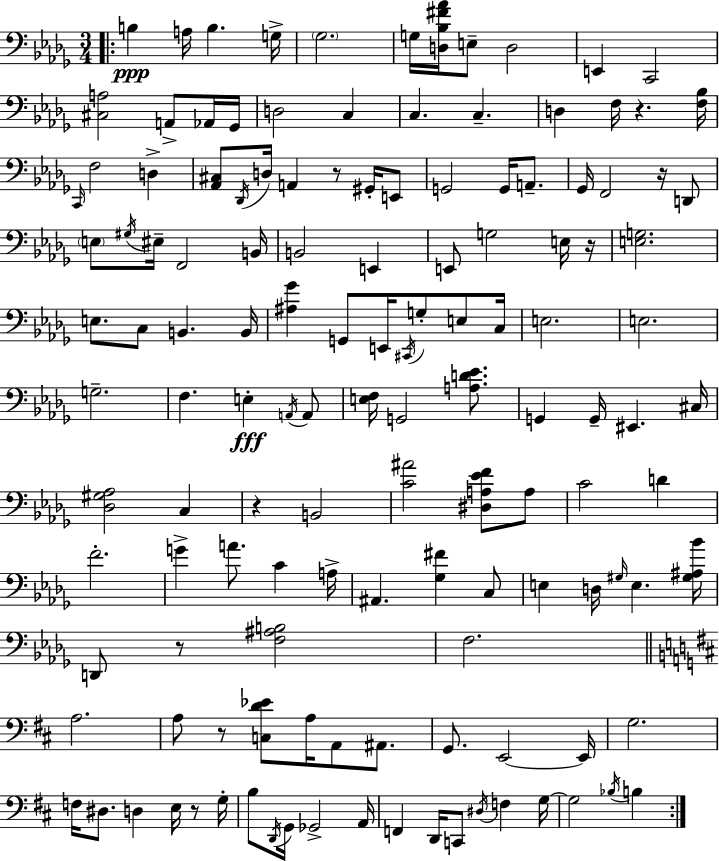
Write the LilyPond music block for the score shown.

{
  \clef bass
  \numericTimeSignature
  \time 3/4
  \key bes \minor
  \repeat volta 2 { \bar ".|:" b4\ppp a16 b4. g16-> | \parenthesize ges2. | g16 <d bes fis' aes'>16 e8-- d2 | e,4 c,2 | \break <cis a>2 a,8-> aes,16 ges,16 | d2 c4 | c4. c4.-- | d4 f16 r4. <f bes>16 | \break \grace { c,16 } f2 d4-> | <aes, cis>8 \acciaccatura { des,16 } d16 a,4 r8 gis,16-. e,8 | g,2 g,16 a,8.-- | ges,16 f,2 r16 d,8 | \break \parenthesize e8 \acciaccatura { gis16 } eis16-- f,2 b,16 | b,2 e,4 | e,8 g2 e16 r16 | <e g>2. | \break e8. c8 b,4. b,16 | <ais ges'>4 g,8 e,16 \acciaccatura { cis,16 } g8-. e8 c16 | e2. | e2. | \break g2.-- | f4. e4-.\fff \acciaccatura { a,16 } a,8 | <e f>16 g,2 <a d' ees'>8. | g,4 g,16-- eis,4. cis16 | \break <des gis aes>2 c4 | r4 b,2 | <c' ais'>2 <dis a ees' f'>8 a8 | c'2 d'4 | \break f'2.-. | g'4-> a'8. c'4 a16-> | ais,4. <ges fis'>4 c8 | e4 d16 \grace { gis16 } e4. <gis ais bes'>16 | \break d,8 r8 <f ais b>2 | f2. | \bar "||" \break \key d \major a2. | a8 r8 <c d' ees'>8 a16 a,8 ais,8. | g,8. e,2~ e,16 | g2. | \break f16 dis8. d4 e16 r8 g16-. | b8 \acciaccatura { d,16 } g,16 ges,2-> a,16 | f,4 d,16 c,8 \acciaccatura { dis16 } f4 g16~ | g2 \acciaccatura { bes16 } b4 | \break }
}